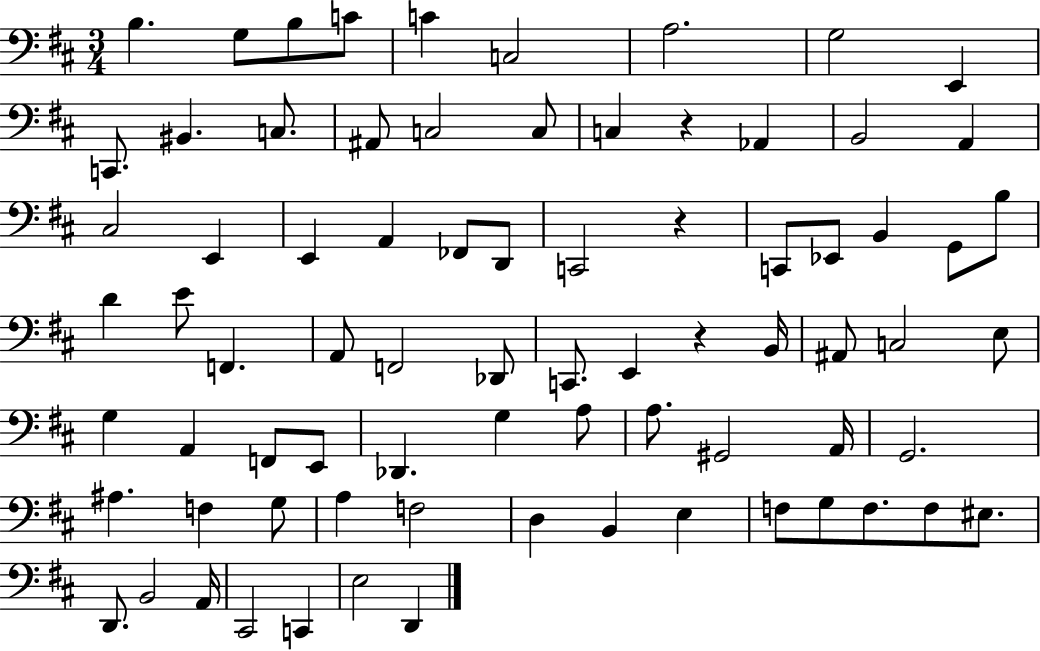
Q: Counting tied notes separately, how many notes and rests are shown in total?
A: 77